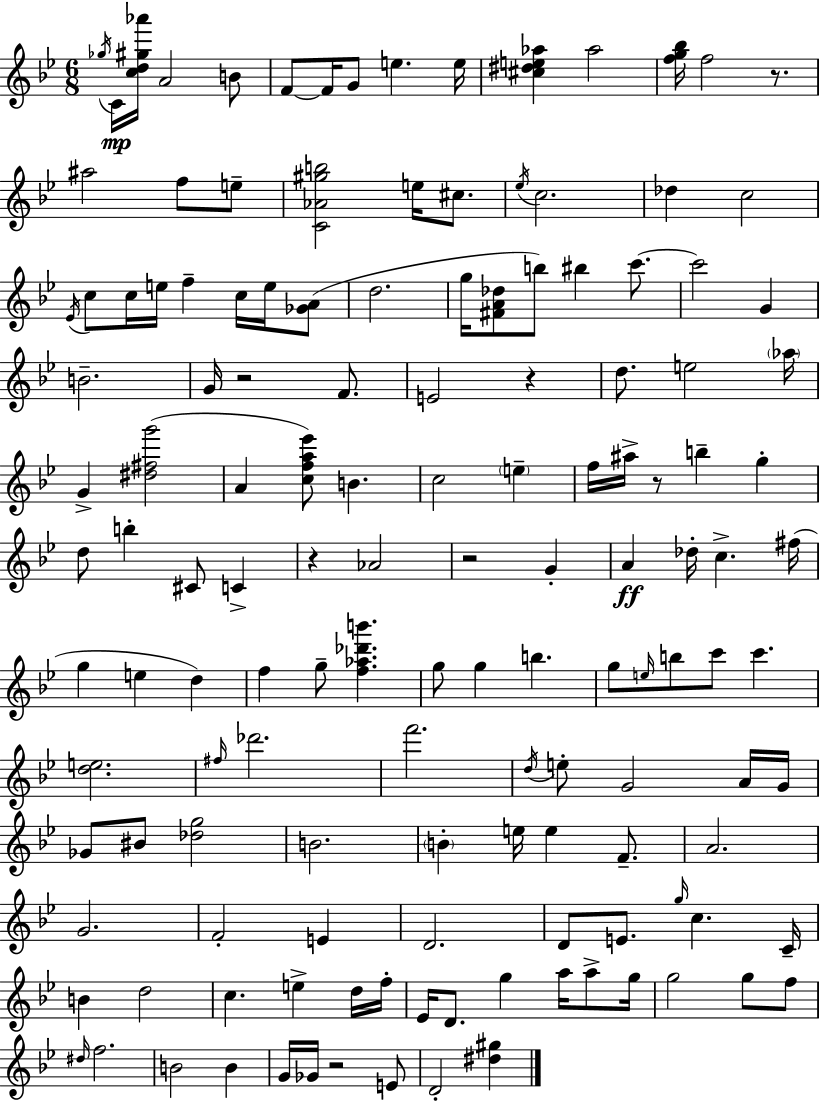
{Gb5/s} C4/s [C5,D5,G#5,Ab6]/s A4/h B4/e F4/e F4/s G4/e E5/q. E5/s [C#5,D#5,E5,Ab5]/q Ab5/h [F5,G5,Bb5]/s F5/h R/e. A#5/h F5/e E5/e [C4,Ab4,G#5,B5]/h E5/s C#5/e. {Eb5/s} C5/h. Db5/q C5/h {Eb4/s} C5/e C5/s E5/s F5/q C5/s E5/s [Gb4,A4]/e D5/h. G5/s [F#4,A4,Db5]/e B5/e B#5/q C6/e. C6/h G4/q B4/h. G4/s R/h F4/e. E4/h R/q D5/e. E5/h Ab5/s G4/q [D#5,F#5,G6]/h A4/q [C5,F5,A5,Eb6]/e B4/q. C5/h E5/q F5/s A#5/s R/e B5/q G5/q D5/e B5/q C#4/e C4/q R/q Ab4/h R/h G4/q A4/q Db5/s C5/q. F#5/s G5/q E5/q D5/q F5/q G5/e [F5,Ab5,Db6,B6]/q. G5/e G5/q B5/q. G5/e {E5/s} B5/e C6/e C6/q. [D5,E5]/h. {F#5/s} Db6/h. F6/h. {D5/s} E5/e G4/h A4/s G4/s Gb4/e B#4/e [Db5,G5]/h B4/h. B4/q E5/s E5/q F4/e. A4/h. G4/h. F4/h E4/q D4/h. D4/e E4/e. {G5/s} C5/q. C4/s B4/q D5/h C5/q. E5/q D5/s F5/s Eb4/s D4/e. G5/q A5/s A5/e G5/s G5/h G5/e F5/e {D#5/s} F5/h. B4/h B4/q G4/s Gb4/s R/h E4/e D4/h [D#5,G#5]/q